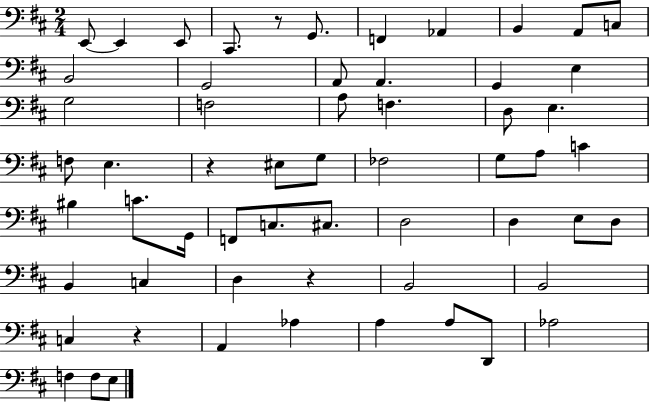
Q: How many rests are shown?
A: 4